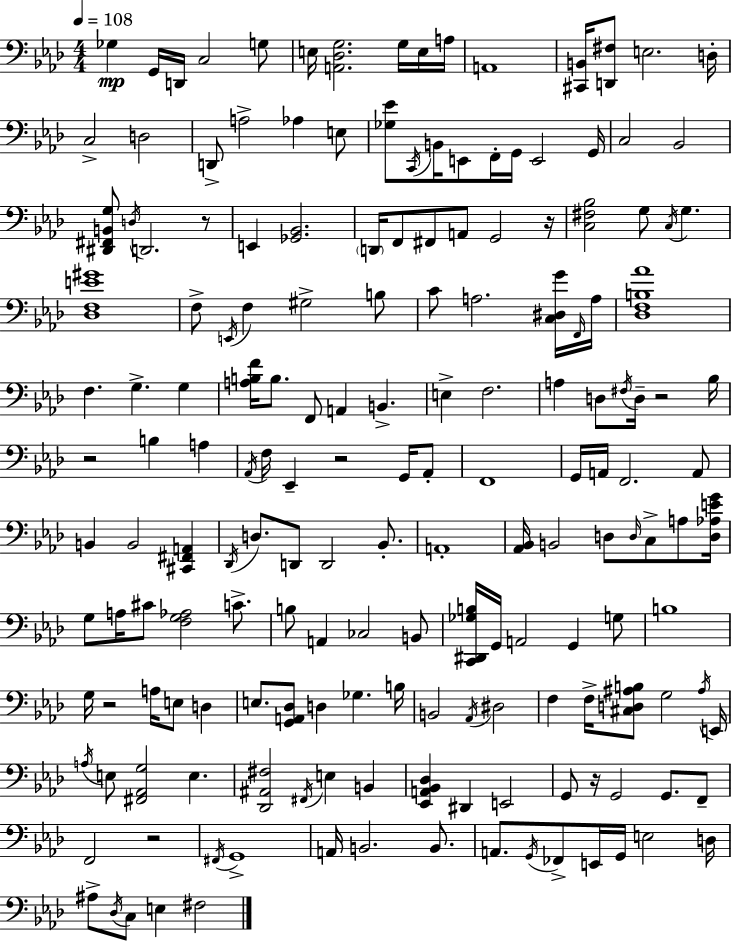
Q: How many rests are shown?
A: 8